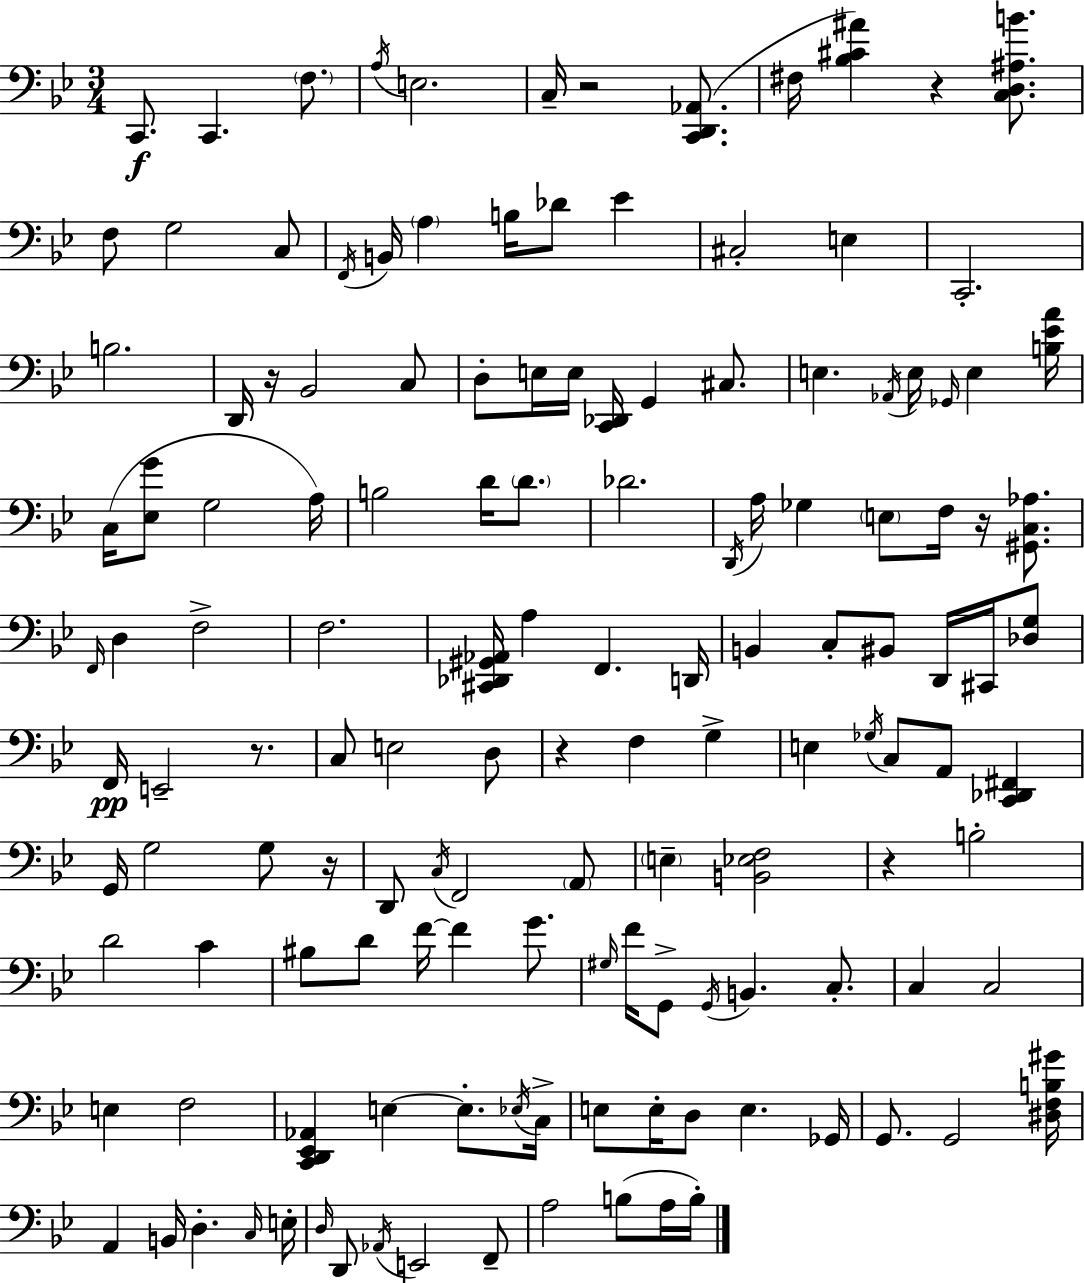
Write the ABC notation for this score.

X:1
T:
M:3/4
L:1/8
K:Bb clef=bass
!f!C,,3/2 C,,3 F,3/2 | {/A,/2} =E,6 | !tenuto!C,/2 z4 ([C,,D,,_A,,]3/2 | ^F,/2 [B,^C^A]2) z2 [=C,D,^A,=B]3/2 |
F, G,4 C, | {/F,,/2} =B,,/2 A,2 =B,/2 _D E2 | .^C,4 =E,2 | .C,,6 |
=B,6 | D,,/2 z/2 B,,4 C, | .D, =E,/2 =E,/2 [C,,_D,,]/2 G,,2 ^C,3/2 | =E,3 {/_A,,/2} =E,/2 {_G,,/2} =E,2 [=B,_E=A]/2 |
(C,/2 [E,G] G,4 A,/2) | =B,4 D/2 D3/2 | _D6 | {/D,,/2} A,/2 _G,2 =E, F,/2 z/2 [^G,,C,_A,]3/2 |
{F,,/2} D,2 !accent!F,4 | F,6 | [^C,,_D,,^G,,_A,,]/2 =A,2 F,,3 =D,,/2 | =B,,2 .C, ^B,, D,,/2 ^C,,/2 [_D,G,] |
!pp!F,,/2 !tenuto!=E,,4 z3/2 | C, =E,4 D, | z2 F,2 !accent!G,2 | =E,2 {/_G,/2} C, A,, [C,,_D,,^F,,]2 |
G,,/2 G,4 G, z/2 | D,, {/C,/2} F,,4 A,, | !tenuto!=E,2 [=B,,_E,F,]4 | z2 .=B,4 |
D4 C2 | ^B, D F/2- F2 G3/2 | {^G,/2} F/2 !accent!=G,, {/=G,,/2} =B,,3 .C,3/2 | C,2 C,4 |
=E,2 F,4 | [C,,D,,E,,_A,,]2 =E,2- .=E,3/2 {/_E,/2} !accent!C,/2 | =E, .=E,/2 D, =E,3 _G,,/2 | G,,3/2 G,,4 [^D,F,=B,^G]/2 |
A,,2 =B,,/2 .D,3 {C,/2} .=E,/2 | {D,/2} D,, {/_A,,/2} =E,,4 !tenuto!F,, | A,4 (=B, A,/2 .=B,/2) |]